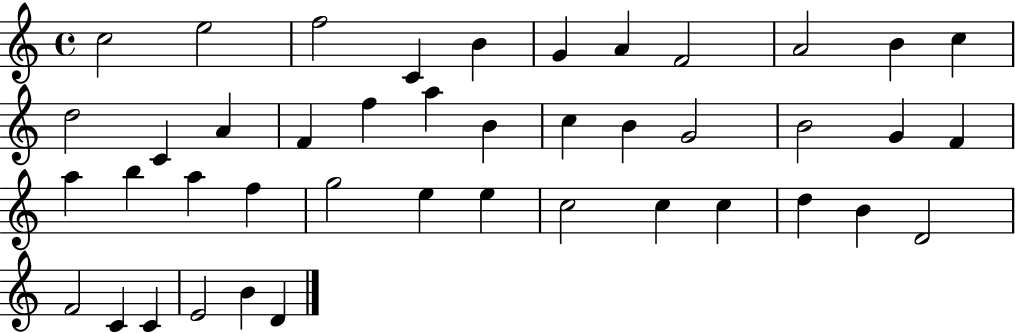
X:1
T:
M:C
L:1/8
K:C
c4 e4 | f4 C2 B2 | G2 A2 F4 | A4 B2 c2 |
d4 C2 A2 | F2 f2 a2 B2 | c2 B2 G4 | B4 G2 F2 |
a2 b2 a2 f2 | g4 e2 e2 | c4 c2 c2 | d2 B2 D4 |
F4 C2 C2 | E4 B2 D2 |]